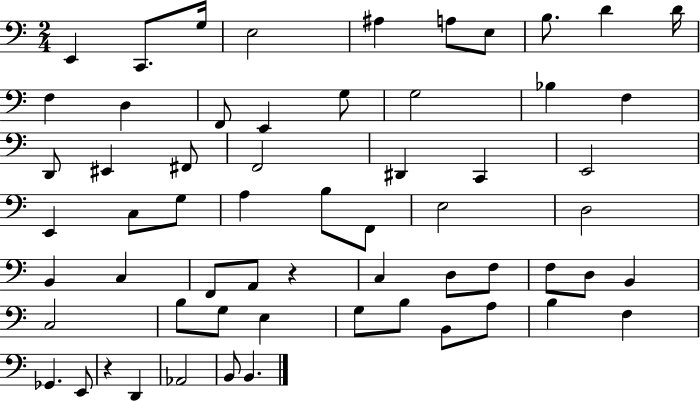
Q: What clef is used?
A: bass